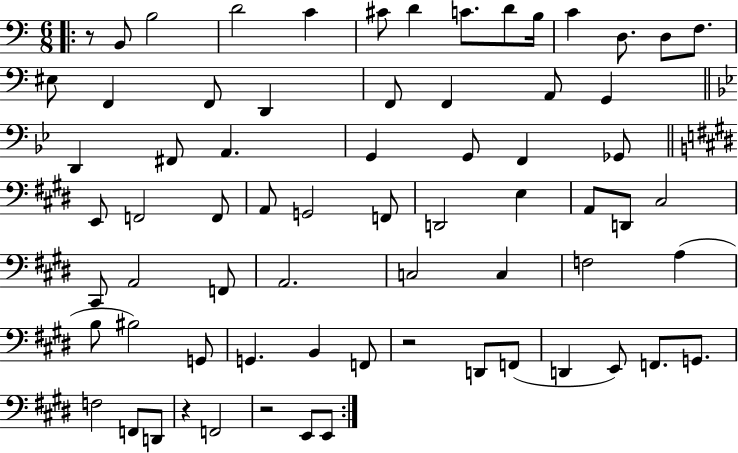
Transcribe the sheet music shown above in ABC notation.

X:1
T:
M:6/8
L:1/8
K:C clef=bass
|: z B,, B,4 | D4 C2 | ^C D2 =C3/2 D B,/2 | C2 D,3/2 D, F,3/2 |
^E, F,,2 F,, D,,2 | F,, F,,2 A,, G,,2 ||
K:Bb clef=bass
D,,2 ^F,, A,,3 | G,,2 G,, F,,2 _G,, ||
K:E clef=bass
E,, =F,,4 =F,, | A,, =G,,4 =F,, | =D,,4 E,2 | A,, =D,, C,4 |
C,, A,,4 =F,, | A,,6 | =C,4 =C,2 | =F,4 (A,2 |
B, ^B,4) =G,, | =G,,3 B,,2 =F,, | z4 =D,, (=F,, | =D,,2 E,,) =F,,3/2 =G,,3/2 |
=F,4 =F,, =D,, | z2 =F,,4 | z4 E,, E,, :|